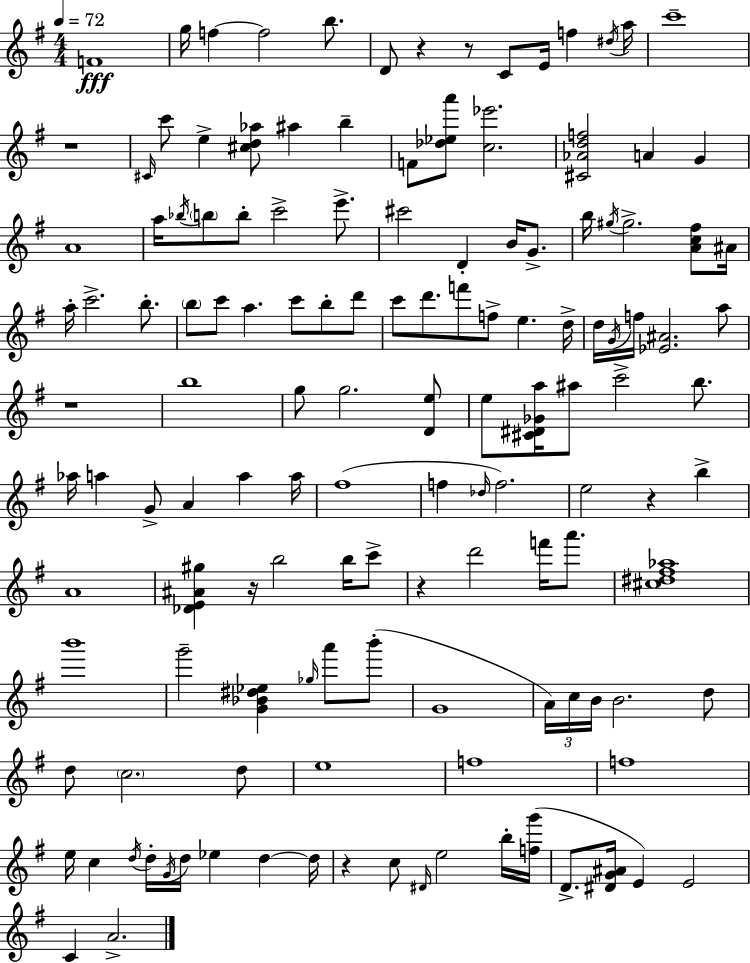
F4/w G5/s F5/q F5/h B5/e. D4/e R/q R/e C4/e E4/s F5/q {D#5/s} A5/s C6/w R/w {C#4/s} C6/e E5/q [C#5,D5,Ab5]/e A#5/q B5/q F4/e [Db5,Eb5,A6]/e [C5,Eb6]/h. [C#4,Ab4,D5,F5]/h A4/q G4/q A4/w A5/s {Bb5/s} B5/e B5/e C6/h E6/e. C#6/h D4/q B4/s G4/e. B5/s {G#5/s} G#5/h. [A4,C5,F#5]/e A#4/s A5/s C6/h. B5/e. B5/e C6/e A5/q. C6/e B5/e D6/e C6/e D6/e. F6/e F5/e E5/q. D5/s D5/s {G4/s} F5/s [Eb4,A#4]/h. A5/e R/w B5/w G5/e G5/h. [D4,E5]/e E5/e [C#4,D#4,Gb4,A5]/s A#5/e C6/h B5/e. Ab5/s A5/q G4/e A4/q A5/q A5/s F#5/w F5/q {Db5/s} F5/h. E5/h R/q B5/q A4/w [Db4,E4,A#4,G#5]/q R/s B5/h B5/s C6/e R/q D6/h F6/s A6/e. [C#5,D#5,F#5,Ab5]/w B6/w G6/h [G4,Bb4,D#5,Eb5]/q {Gb5/s} A6/e B6/e G4/w 3(A4/s C5/s B4/s) B4/h. D5/e D5/e C5/h. D5/e E5/w F5/w F5/w E5/s C5/q {D5/s} D5/s {G4/s} D5/s Eb5/q D5/q D5/s R/q C5/e {D#4/s} E5/h B5/s [F5,G6]/s D4/e. [D#4,G4,A#4]/s E4/q E4/h C4/q A4/h.